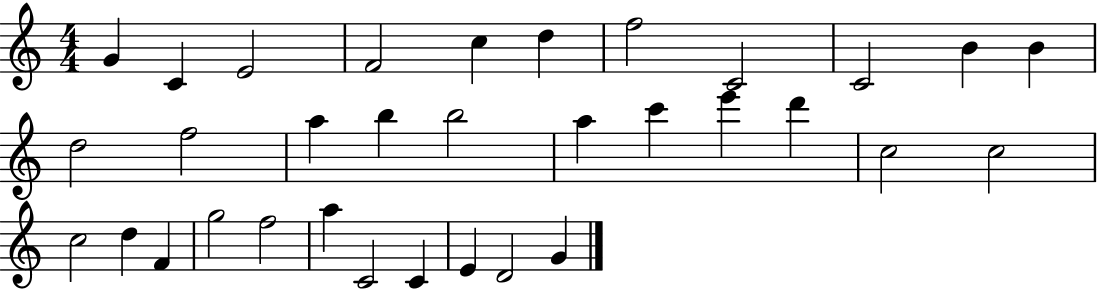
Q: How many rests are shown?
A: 0